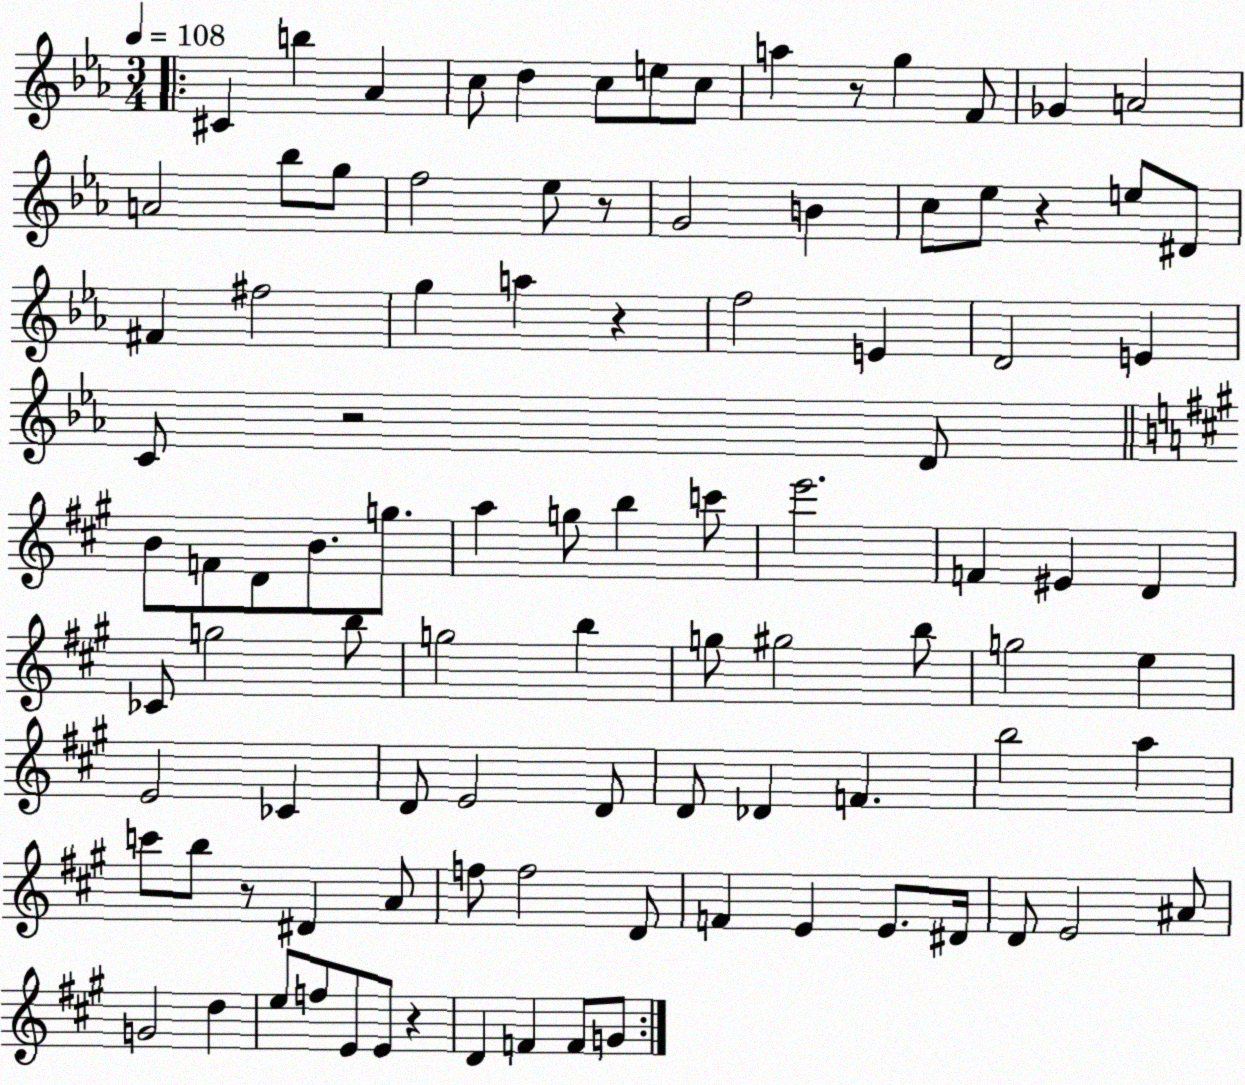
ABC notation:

X:1
T:
M:3/4
L:1/8
Q:1/4=108
K:Eb
|: ^C2 =b2 A2 | c d2 c =e c | =a2 z g2 F | _G2 =A4 |
=A4 b g | f4 e z | G4 =B2 | c e z2 =e ^D |
^F2 ^f4 | g2 =a2 z2 | f4 =E2 | D4 =E2 |
C z4 D ||
K:A
B =F D B3/2 =g3/2 | a2 =g b2 =c' | e'6 | =F2 ^E2 D2 |
_C =g4 b | =g4 b2 | =g ^g4 b | =g4 e2 |
E4 _C2 | D E4 D | D _D2 =F3 | b4 a2 |
=c' b z ^D2 A | =f =f4 D | =F2 E2 E3/2 ^D/2 | D E4 ^A |
=G4 d2 | e =f E E z2 | D2 =F2 =F =G :|